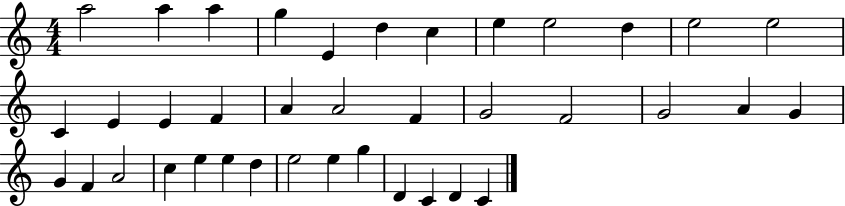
{
  \clef treble
  \numericTimeSignature
  \time 4/4
  \key c \major
  a''2 a''4 a''4 | g''4 e'4 d''4 c''4 | e''4 e''2 d''4 | e''2 e''2 | \break c'4 e'4 e'4 f'4 | a'4 a'2 f'4 | g'2 f'2 | g'2 a'4 g'4 | \break g'4 f'4 a'2 | c''4 e''4 e''4 d''4 | e''2 e''4 g''4 | d'4 c'4 d'4 c'4 | \break \bar "|."
}